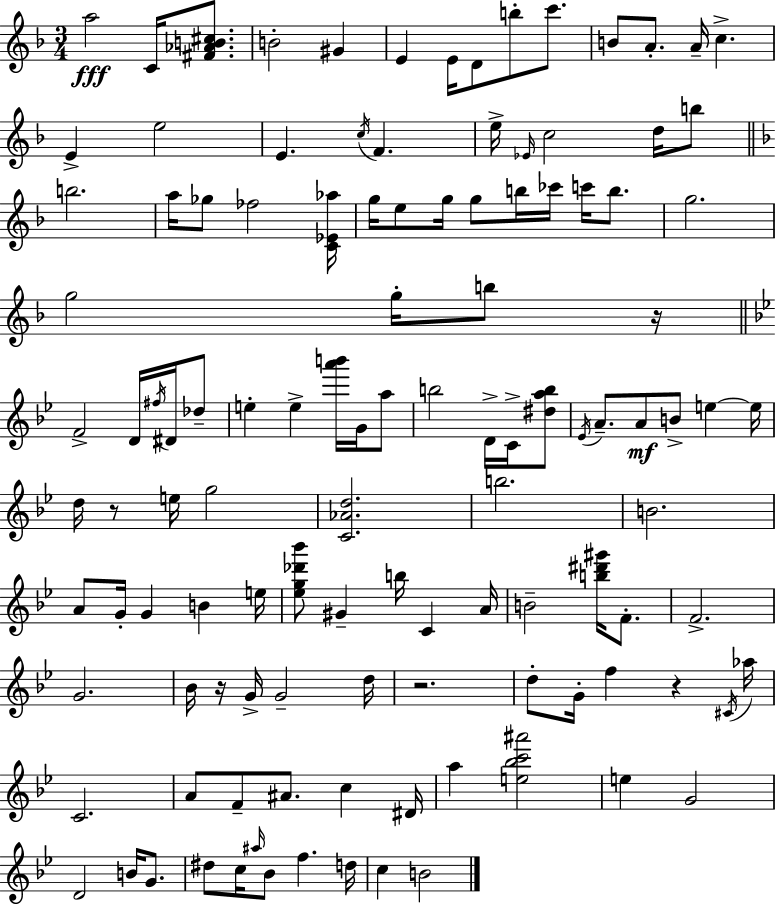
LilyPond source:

{
  \clef treble
  \numericTimeSignature
  \time 3/4
  \key f \major
  a''2\fff c'16 <fis' aes' b' cis''>8. | b'2-. gis'4 | e'4 e'16 d'8 b''8-. c'''8. | b'8 a'8.-. a'16-- c''4.-> | \break e'4-> e''2 | e'4. \acciaccatura { c''16 } f'4. | e''16-> \grace { ees'16 } c''2 d''16 b''8 | \bar "||" \break \key f \major b''2. | a''16 ges''8 fes''2 <c' ees' aes''>16 | g''16 e''8 g''16 g''8 b''16 ces'''16 c'''16 b''8. | g''2. | \break g''2 g''16-. b''8 r16 | \bar "||" \break \key g \minor f'2-> d'16 \acciaccatura { fis''16 } dis'16 des''8-- | e''4-. e''4-> <a''' b'''>16 g'16 a''8 | b''2 d'16-> c'16-> <dis'' a'' b''>8 | \acciaccatura { ees'16 } a'8.-- a'8\mf b'8-> e''4~ e''16 | \break d''16 r8 e''16 g''2 | <c' aes' d''>2. | b''2. | b'2. | \break a'8 g'16-. g'4 b'4 e''16 | <ees'' g'' des''' bes'''>8 gis'4-- b''16 c'4 a'16 | b'2-- <b'' dis''' gis'''>16 f'8.-. | f'2.-> | \break g'2. | bes'16 r16 g'16-> g'2-- d''16 | r2. | d''8-. g'16-. f''4 r4 \acciaccatura { cis'16 } aes''16 | \break c'2. | a'8 f'8-- ais'8. c''4 dis'16 | a''4 <e'' bes'' c''' ais'''>2 | e''4 g'2 | \break d'2 b'16 g'8. | dis''8 c''16 \grace { ais''16 } bes'8 f''4. d''16 | c''4 b'2 | \bar "|."
}